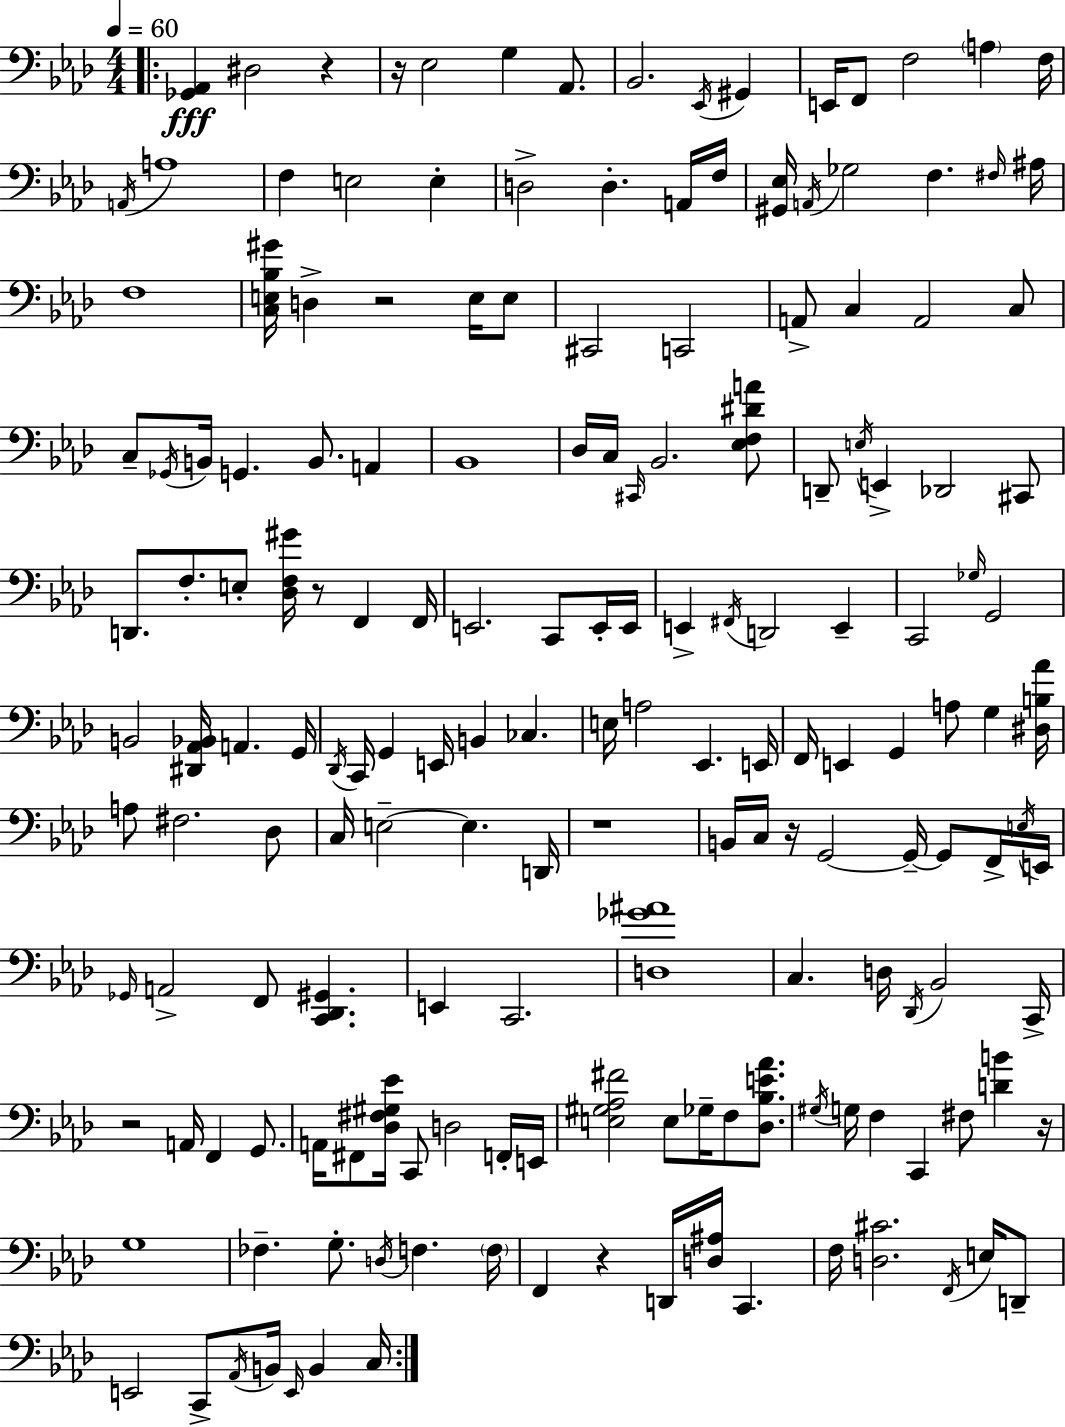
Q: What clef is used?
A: bass